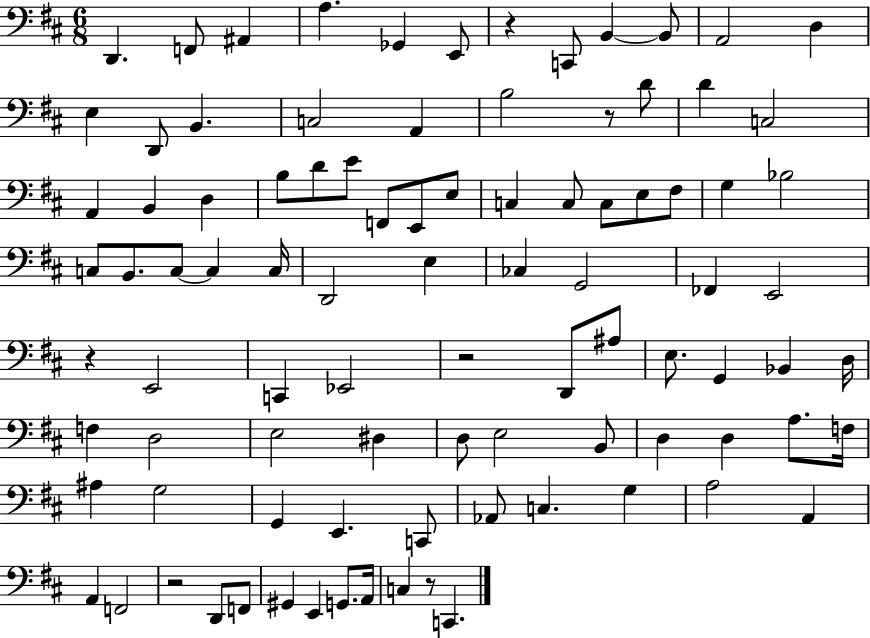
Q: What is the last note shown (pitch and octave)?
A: C2